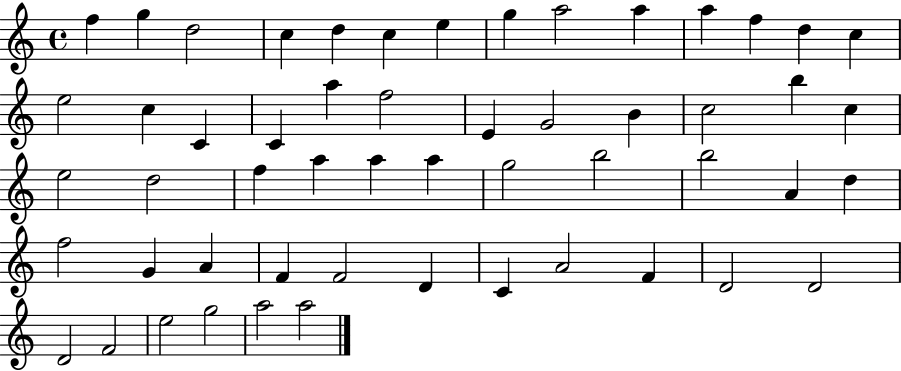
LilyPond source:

{
  \clef treble
  \time 4/4
  \defaultTimeSignature
  \key c \major
  f''4 g''4 d''2 | c''4 d''4 c''4 e''4 | g''4 a''2 a''4 | a''4 f''4 d''4 c''4 | \break e''2 c''4 c'4 | c'4 a''4 f''2 | e'4 g'2 b'4 | c''2 b''4 c''4 | \break e''2 d''2 | f''4 a''4 a''4 a''4 | g''2 b''2 | b''2 a'4 d''4 | \break f''2 g'4 a'4 | f'4 f'2 d'4 | c'4 a'2 f'4 | d'2 d'2 | \break d'2 f'2 | e''2 g''2 | a''2 a''2 | \bar "|."
}